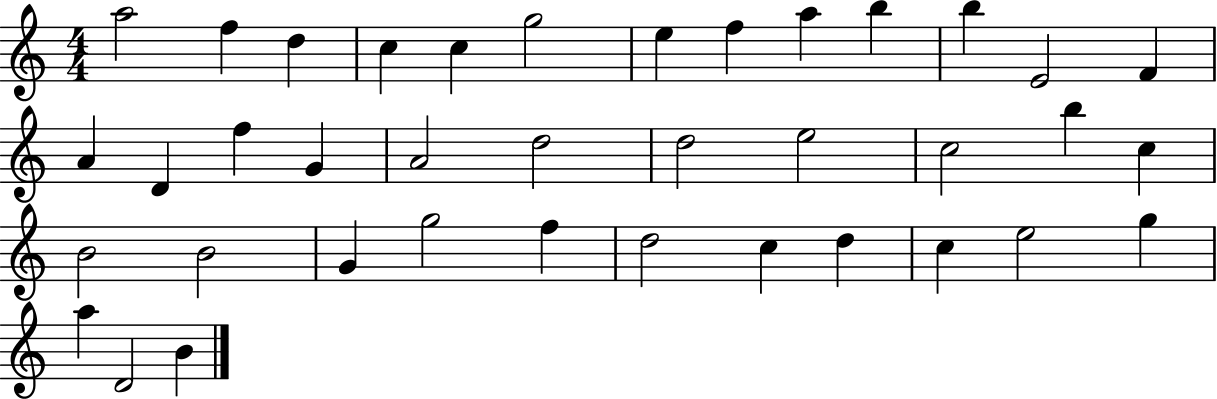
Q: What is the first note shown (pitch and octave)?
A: A5